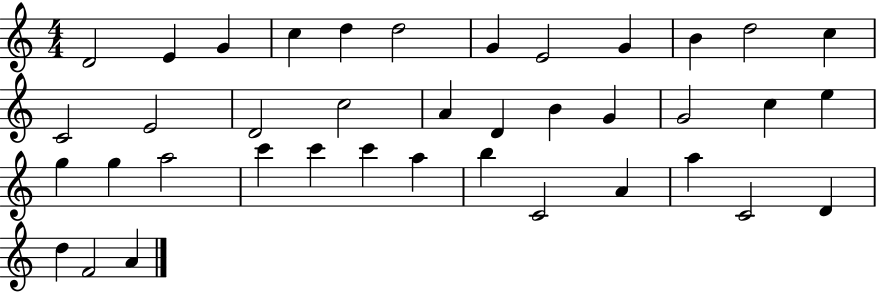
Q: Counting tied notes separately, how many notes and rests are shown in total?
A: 39